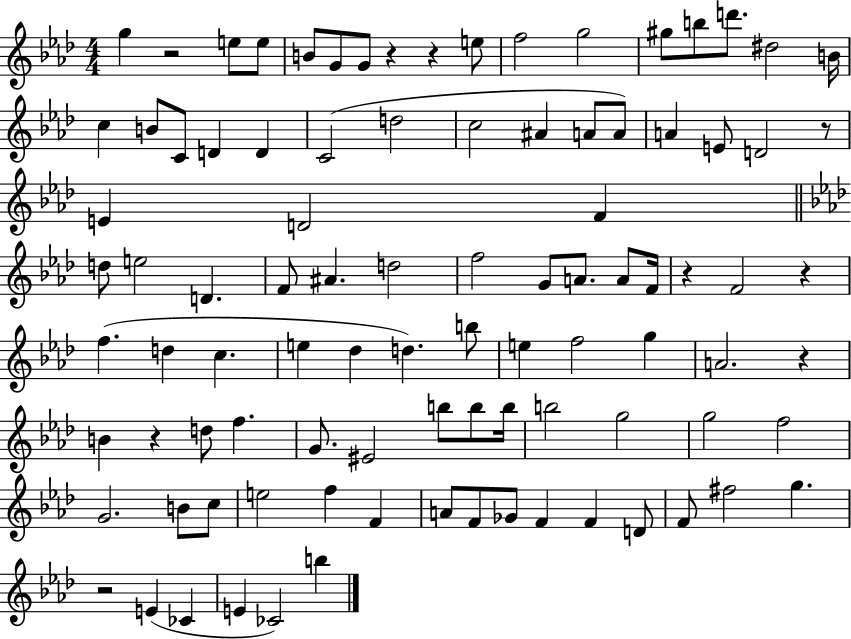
G5/q R/h E5/e E5/e B4/e G4/e G4/e R/q R/q E5/e F5/h G5/h G#5/e B5/e D6/e. D#5/h B4/s C5/q B4/e C4/e D4/q D4/q C4/h D5/h C5/h A#4/q A4/e A4/e A4/q E4/e D4/h R/e E4/q D4/h F4/q D5/e E5/h D4/q. F4/e A#4/q. D5/h F5/h G4/e A4/e. A4/e F4/s R/q F4/h R/q F5/q. D5/q C5/q. E5/q Db5/q D5/q. B5/e E5/q F5/h G5/q A4/h. R/q B4/q R/q D5/e F5/q. G4/e. E#4/h B5/e B5/e B5/s B5/h G5/h G5/h F5/h G4/h. B4/e C5/e E5/h F5/q F4/q A4/e F4/e Gb4/e F4/q F4/q D4/e F4/e F#5/h G5/q. R/h E4/q Cb4/q E4/q Cb4/h B5/q